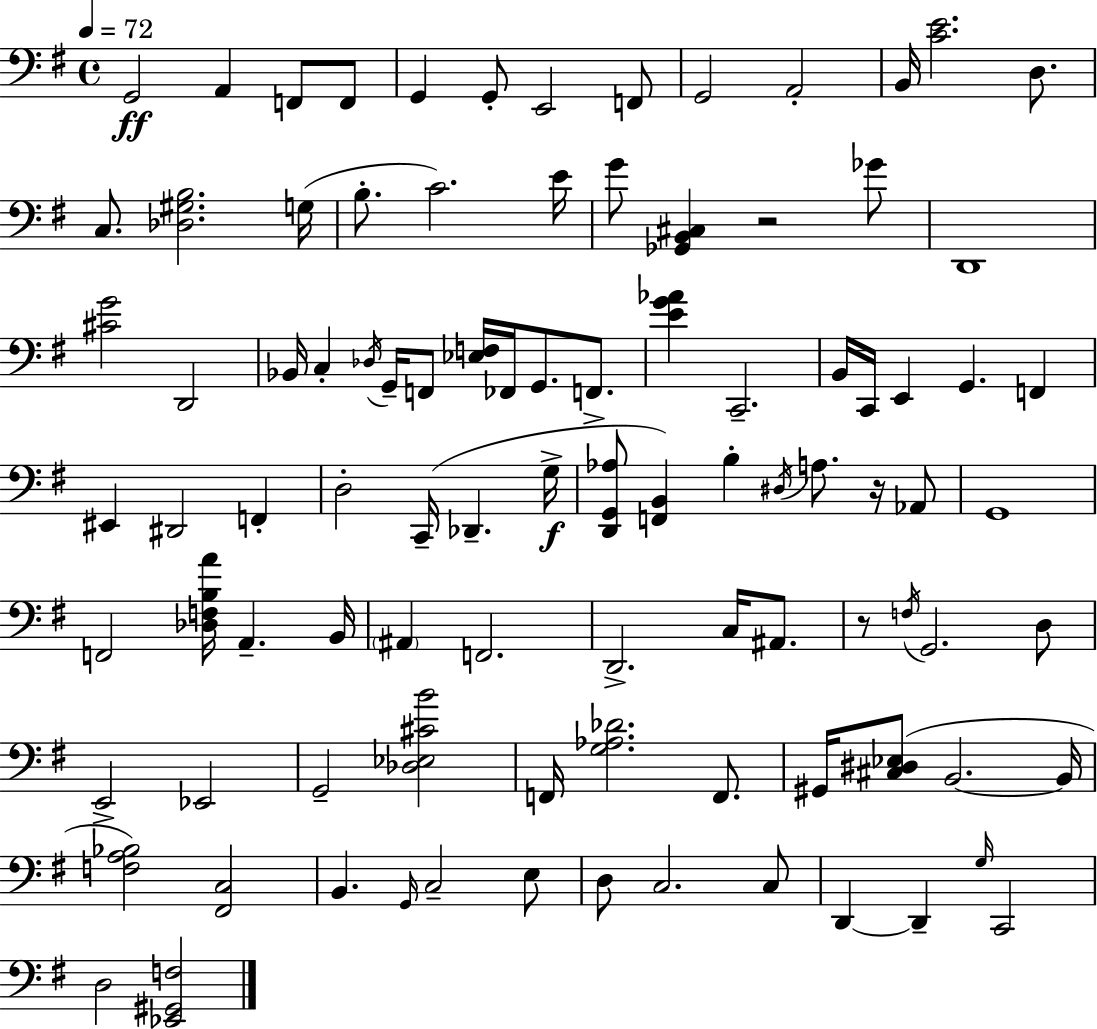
X:1
T:
M:C
L:1/8
Q:1/4=72
K:Em clef=bass
!ff!G,,4 A,,2 =F,, =F,, | G,,2 .G,, E,,4 =F,, | G,,4 .A,,4 | B,,/2 [CE]6 D,3/2 |
C,3/2 [_D,^G,B,]6 (=G,/2 | .B,3/2 C6) E/2 | G [_G,,B,,^C,]2 z4 _G | D,,8 |
[^CG]4 D,,4 | _B,,/2 .C,2 {/_D,/2} !tenuto!G,,/2 =F,, [_E,=F,]/2 _F,,/2 G,,3/2 !accent!=F,,3/2 | [EG_A]2 !tenuto!C,,6 | B,,/2 C,,/2 E,,2 G,,3 =F,,2 |
^E,,2 ^D,,4 .=F,,2 | .D,4 (!tenuto!C,,/2 !tenuto!_D,,3 !f!!accent!G,/2 | [D,,G,,_A,] [=F,,B,,]2) .B,2 {/^D,/2} =A,3/2 z/2 _A,, | G,,8 |
=F,,4 [_D,=F,B,A]/2 !tenuto!A,,3 B,,/2 | ^A,,2 =F,,6 | !accent!D,,6 C,/2 ^A,,3/2 | z {/=F,/2} G,,6 D, |
!accent!E,,4 _E,,4 | !tenuto!G,,4 [_D,_E,^CB]4 | =F,,/2 [G,_A,_D]6 =F,,3/2 | ^G,,/2 ([^C,^D,_E,] B,,6- B,,/2 |
[=F,A,_B,]4) [^F,,C,]4 | B,,3 {G,,/2} !tenuto!C,4 E, | D, C,6 C, | D,,2- !tenuto!D,,2 {G,/2} C,,4 |
D,4 [_E,,^G,,=F,]4 |]